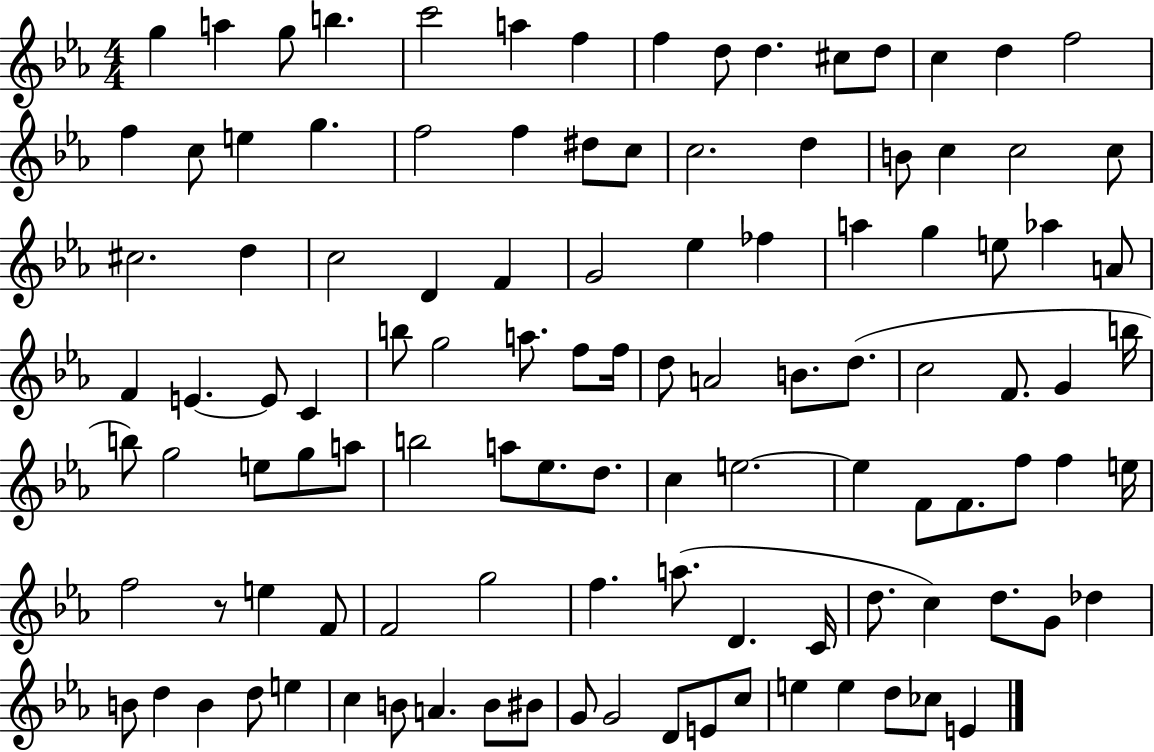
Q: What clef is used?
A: treble